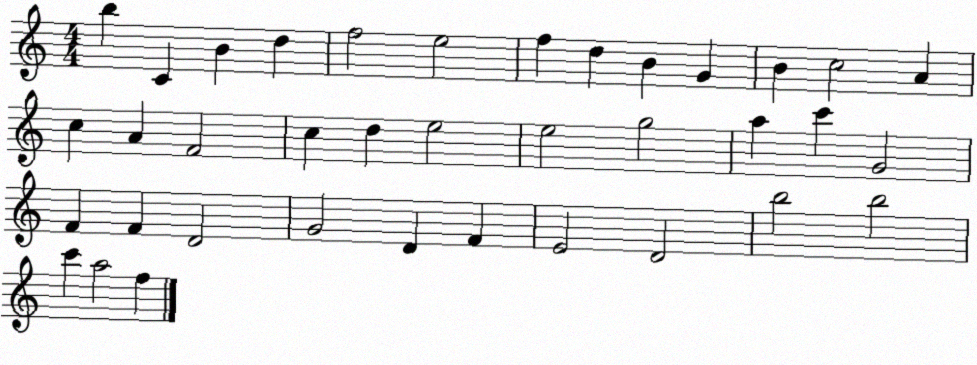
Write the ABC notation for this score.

X:1
T:
M:4/4
L:1/8
K:C
b2 C2 B2 d2 | f4 e4 | f2 d2 B2 G2 | B2 c4 A2 |
c2 A2 F4 | c2 d2 e4 | e4 g4 | a2 c'2 G4 |
F2 F2 D4 | G4 D2 F2 | E4 D4 | b4 b4 |
c'2 a4 f2 |]